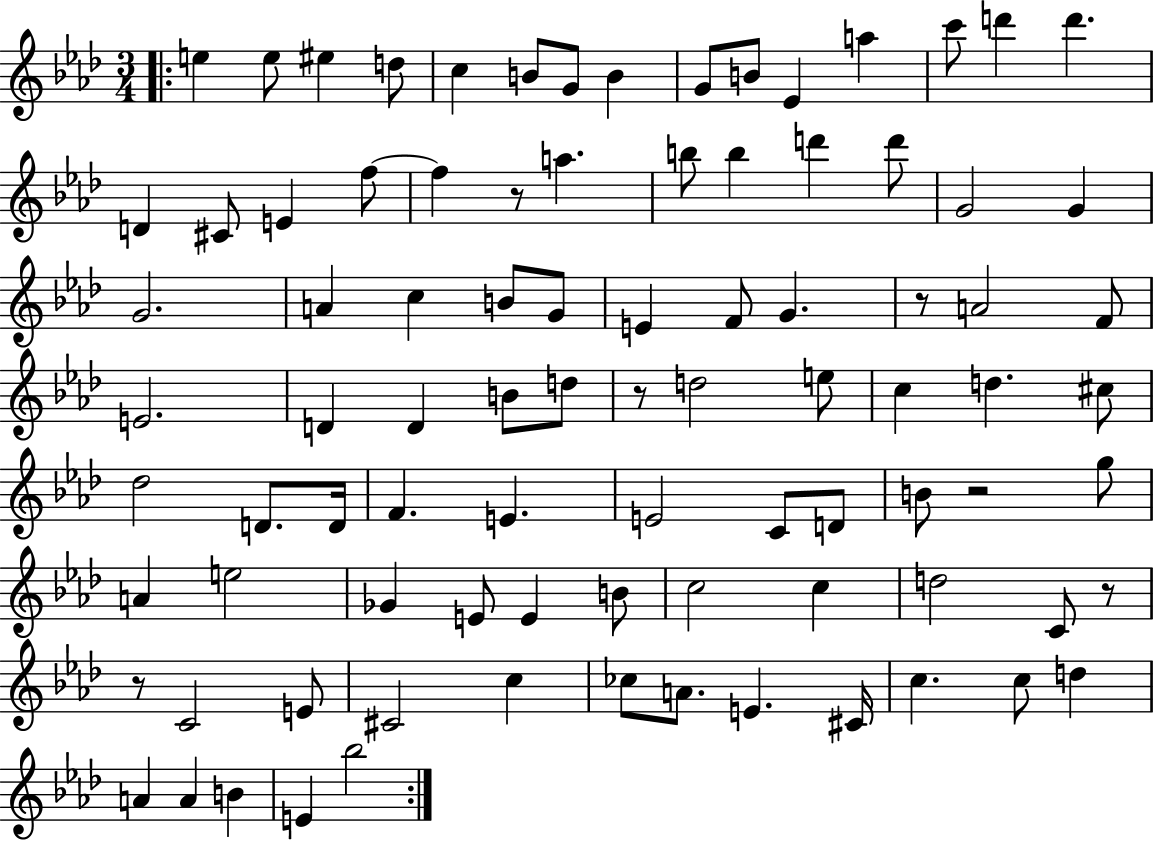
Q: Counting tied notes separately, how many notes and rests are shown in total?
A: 89